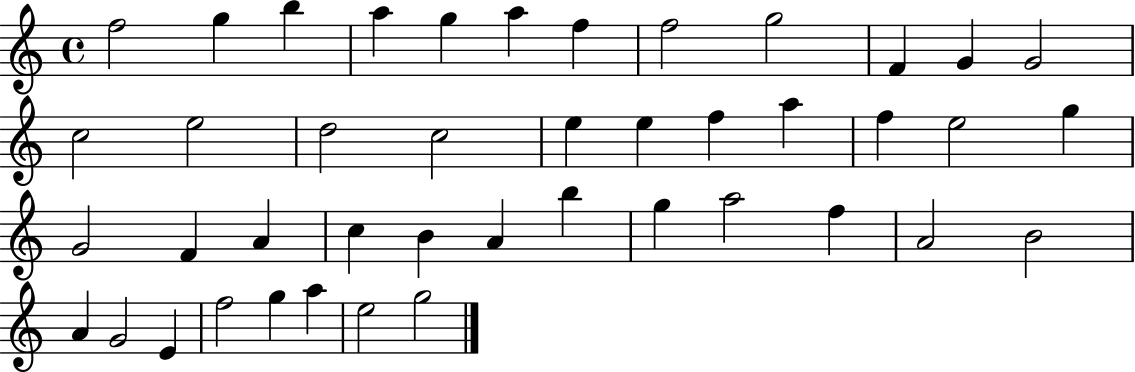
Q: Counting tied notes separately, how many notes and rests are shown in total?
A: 43